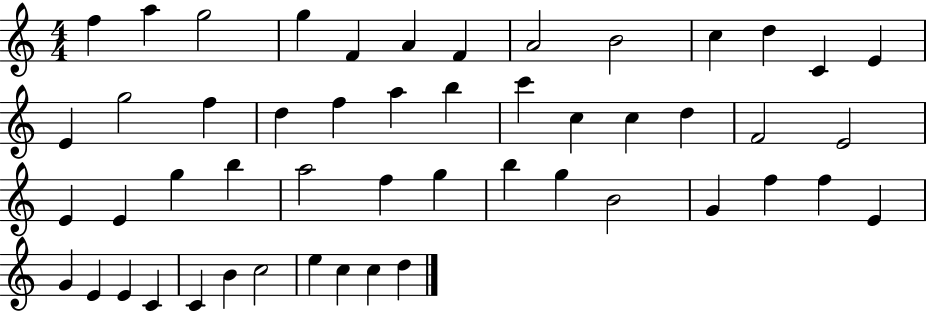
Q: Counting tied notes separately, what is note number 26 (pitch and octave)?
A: E4